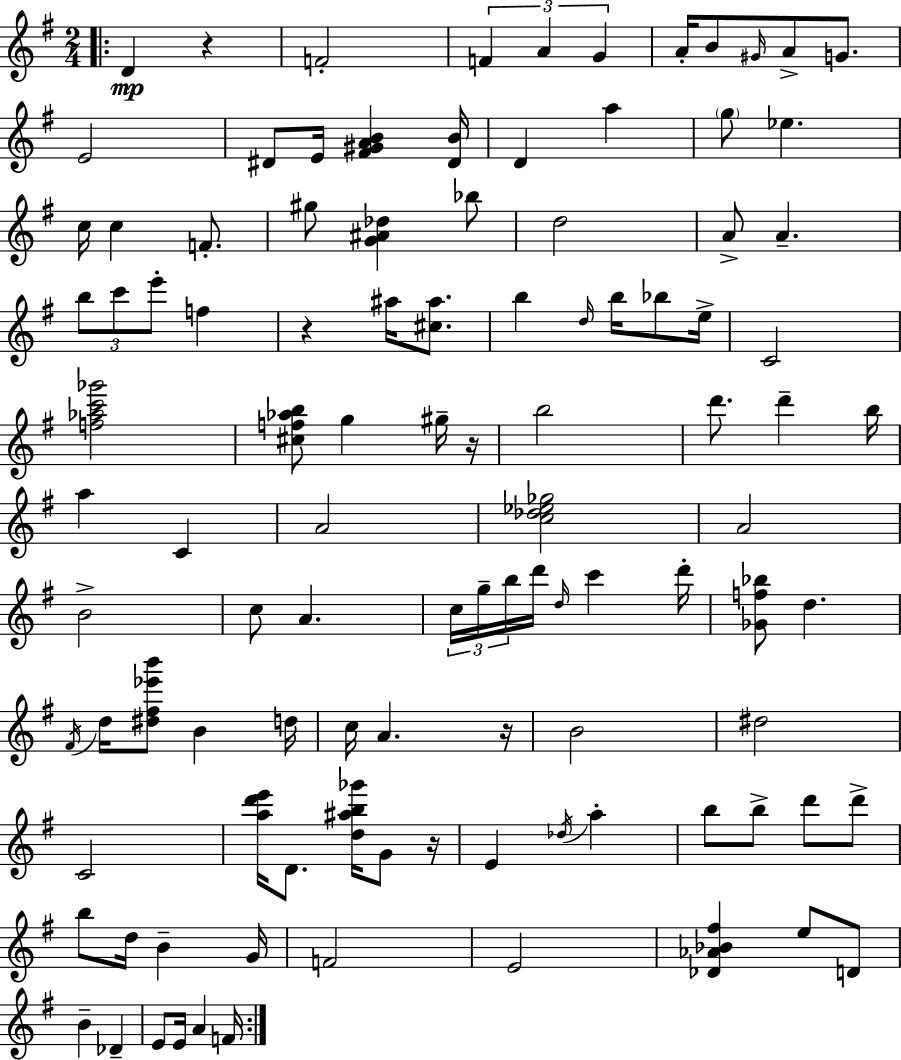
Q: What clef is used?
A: treble